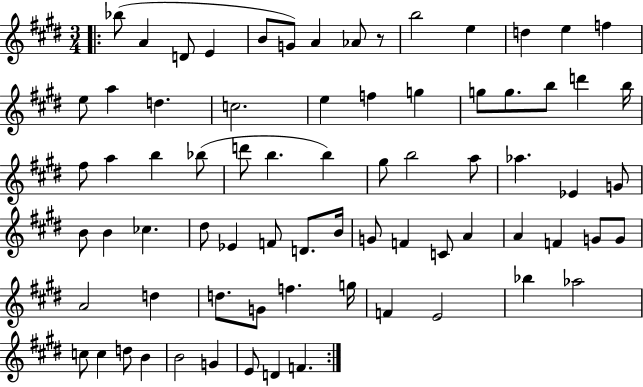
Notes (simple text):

Bb5/e A4/q D4/e E4/q B4/e G4/e A4/q Ab4/e R/e B5/h E5/q D5/q E5/q F5/q E5/e A5/q D5/q. C5/h. E5/q F5/q G5/q G5/e G5/e. B5/e D6/q B5/s F#5/e A5/q B5/q Bb5/e D6/e B5/q. B5/q G#5/e B5/h A5/e Ab5/q. Eb4/q G4/e B4/e B4/q Cb5/q. D#5/e Eb4/q F4/e D4/e. B4/s G4/e F4/q C4/e A4/q A4/q F4/q G4/e G4/e A4/h D5/q D5/e. G4/e F5/q. G5/s F4/q E4/h Bb5/q Ab5/h C5/e C5/q D5/e B4/q B4/h G4/q E4/e D4/q F4/q.